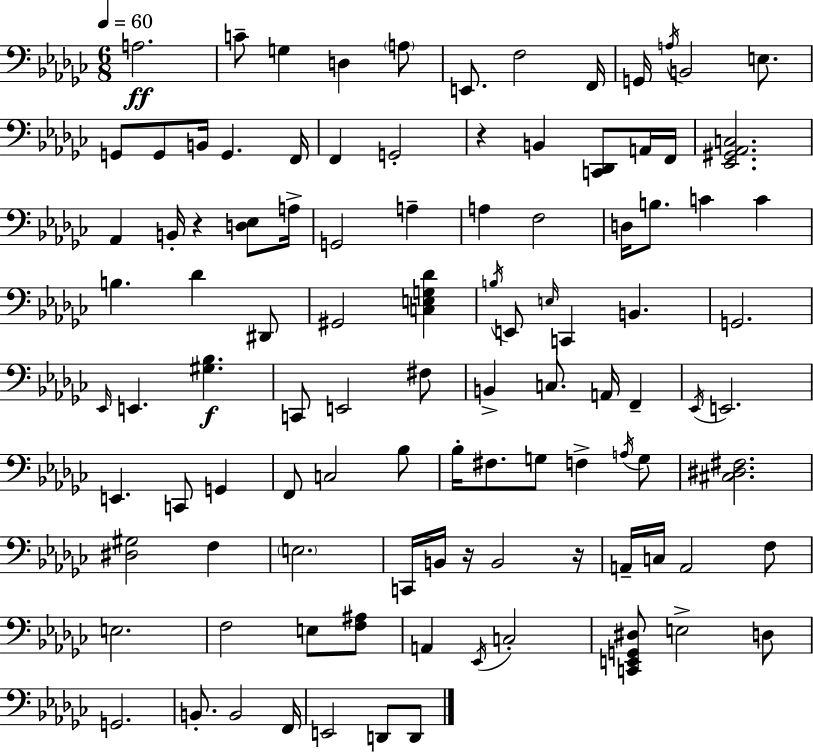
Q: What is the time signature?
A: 6/8